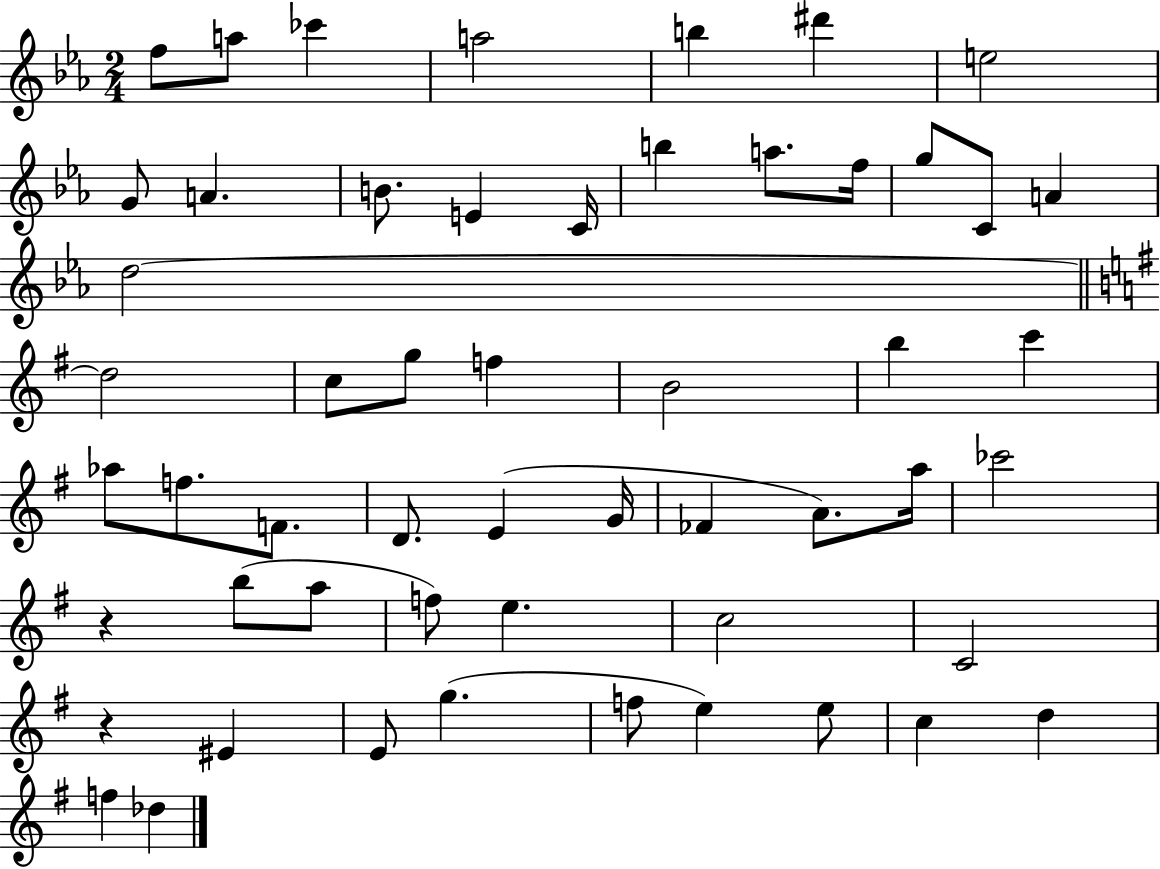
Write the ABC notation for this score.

X:1
T:
M:2/4
L:1/8
K:Eb
f =a _c'2 | =a4 | =b2 ^d'2 | =e4 |
G =A3 | =B3/2 =E2 C/2 | =b2 =a3/2 f/2 | g C =A2 |
d4- ||
K:G
d4 | c g =f2 | B4 | b2 c'2 |
_a =f3/2 =F3/2 | D3/2 (E2 G/2 | _F2 A3/2) a/2 | _c'4 |
z2 (b a | =f) e3 | c4 | C4 |
z2 ^E2 | E (g3 | =f e2) e | c2 d2 |
=f2 _d2 |]